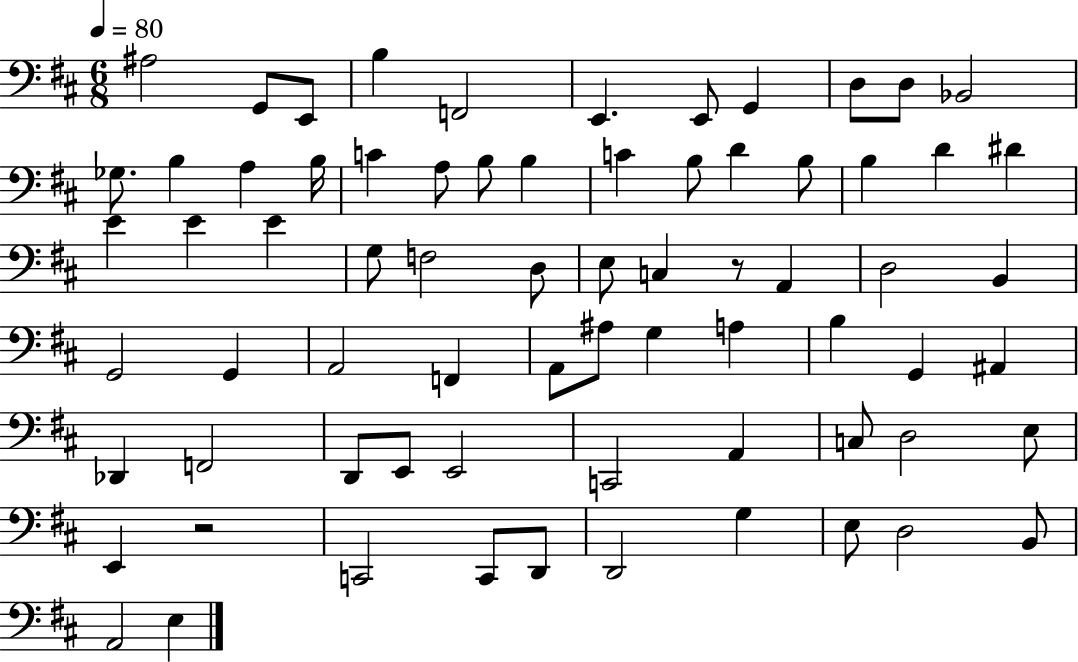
{
  \clef bass
  \numericTimeSignature
  \time 6/8
  \key d \major
  \tempo 4 = 80
  ais2 g,8 e,8 | b4 f,2 | e,4. e,8 g,4 | d8 d8 bes,2 | \break ges8. b4 a4 b16 | c'4 a8 b8 b4 | c'4 b8 d'4 b8 | b4 d'4 dis'4 | \break e'4 e'4 e'4 | g8 f2 d8 | e8 c4 r8 a,4 | d2 b,4 | \break g,2 g,4 | a,2 f,4 | a,8 ais8 g4 a4 | b4 g,4 ais,4 | \break des,4 f,2 | d,8 e,8 e,2 | c,2 a,4 | c8 d2 e8 | \break e,4 r2 | c,2 c,8 d,8 | d,2 g4 | e8 d2 b,8 | \break a,2 e4 | \bar "|."
}